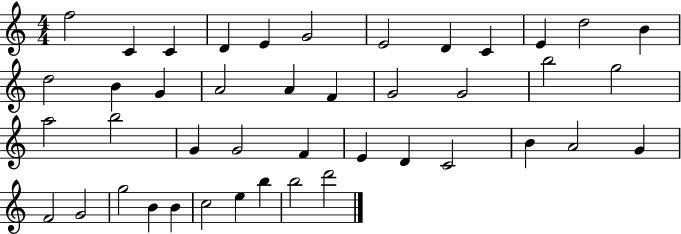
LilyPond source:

{
  \clef treble
  \numericTimeSignature
  \time 4/4
  \key c \major
  f''2 c'4 c'4 | d'4 e'4 g'2 | e'2 d'4 c'4 | e'4 d''2 b'4 | \break d''2 b'4 g'4 | a'2 a'4 f'4 | g'2 g'2 | b''2 g''2 | \break a''2 b''2 | g'4 g'2 f'4 | e'4 d'4 c'2 | b'4 a'2 g'4 | \break f'2 g'2 | g''2 b'4 b'4 | c''2 e''4 b''4 | b''2 d'''2 | \break \bar "|."
}